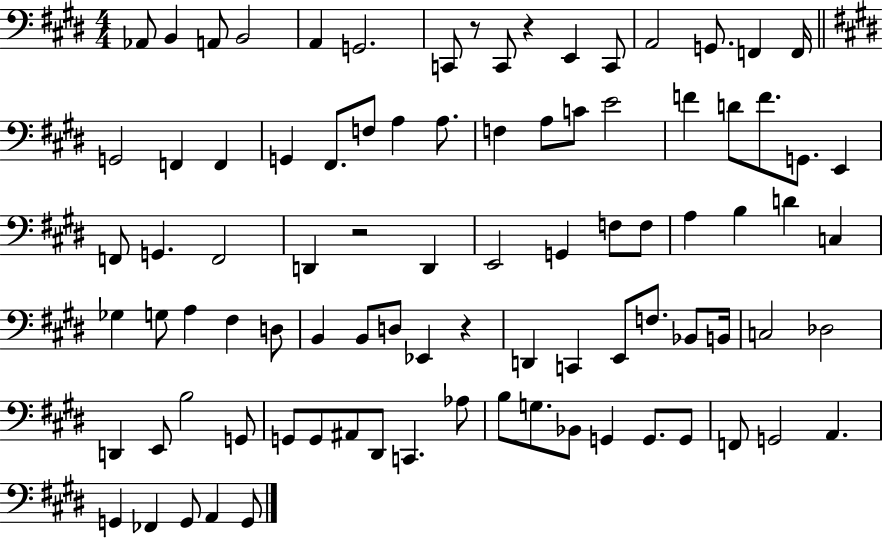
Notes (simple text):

Ab2/e B2/q A2/e B2/h A2/q G2/h. C2/e R/e C2/e R/q E2/q C2/e A2/h G2/e. F2/q F2/s G2/h F2/q F2/q G2/q F#2/e. F3/e A3/q A3/e. F3/q A3/e C4/e E4/h F4/q D4/e F4/e. G2/e. E2/q F2/e G2/q. F2/h D2/q R/h D2/q E2/h G2/q F3/e F3/e A3/q B3/q D4/q C3/q Gb3/q G3/e A3/q F#3/q D3/e B2/q B2/e D3/e Eb2/q R/q D2/q C2/q E2/e F3/e. Bb2/e B2/s C3/h Db3/h D2/q E2/e B3/h G2/e G2/e G2/e A#2/e D#2/e C2/q. Ab3/e B3/e G3/e. Bb2/e G2/q G2/e. G2/e F2/e G2/h A2/q. G2/q Fb2/q G2/e A2/q G2/e